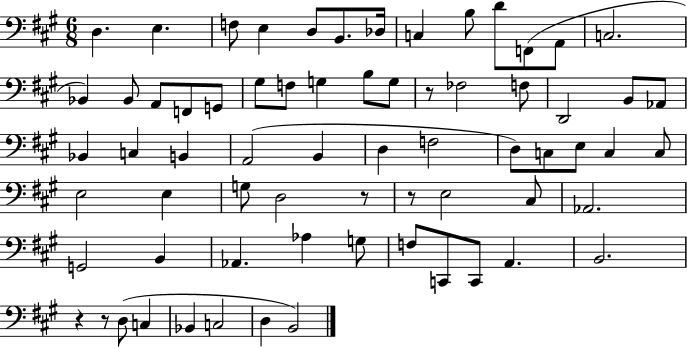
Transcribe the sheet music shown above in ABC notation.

X:1
T:
M:6/8
L:1/8
K:A clef=bass
D,3 E,3 | =F, E,2 D, B,,3/2 _D,/2 | =C,2 B, D (=F,, A,, | =C,6 |
_B,,2) _B,, A,, =F,, =G,, | G, =F, =G,2 B, =G, | z _F,4 =F, | D,,4 B,, _A,, |
_B,,2 =C,2 =B,,2 | (A,,4 B,,2 | D,2 =F,4 | D,) =C, E, =C,2 =C, |
E,4 E,2 | =G, D,4 z | z E,4 C, | _A,,6 |
=G,,4 B,,2 | _A,,3 _A,2 =G, | =F, =C,, =C,, A,,3 | B,,6 |
z2 z (D, =C,2 | _B,,2 =C,4 | D,2 B,,4) |]